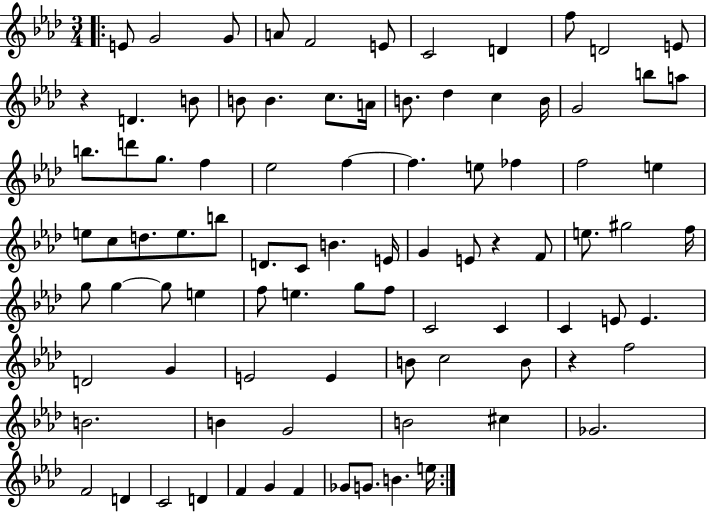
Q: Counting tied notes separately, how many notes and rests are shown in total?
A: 91